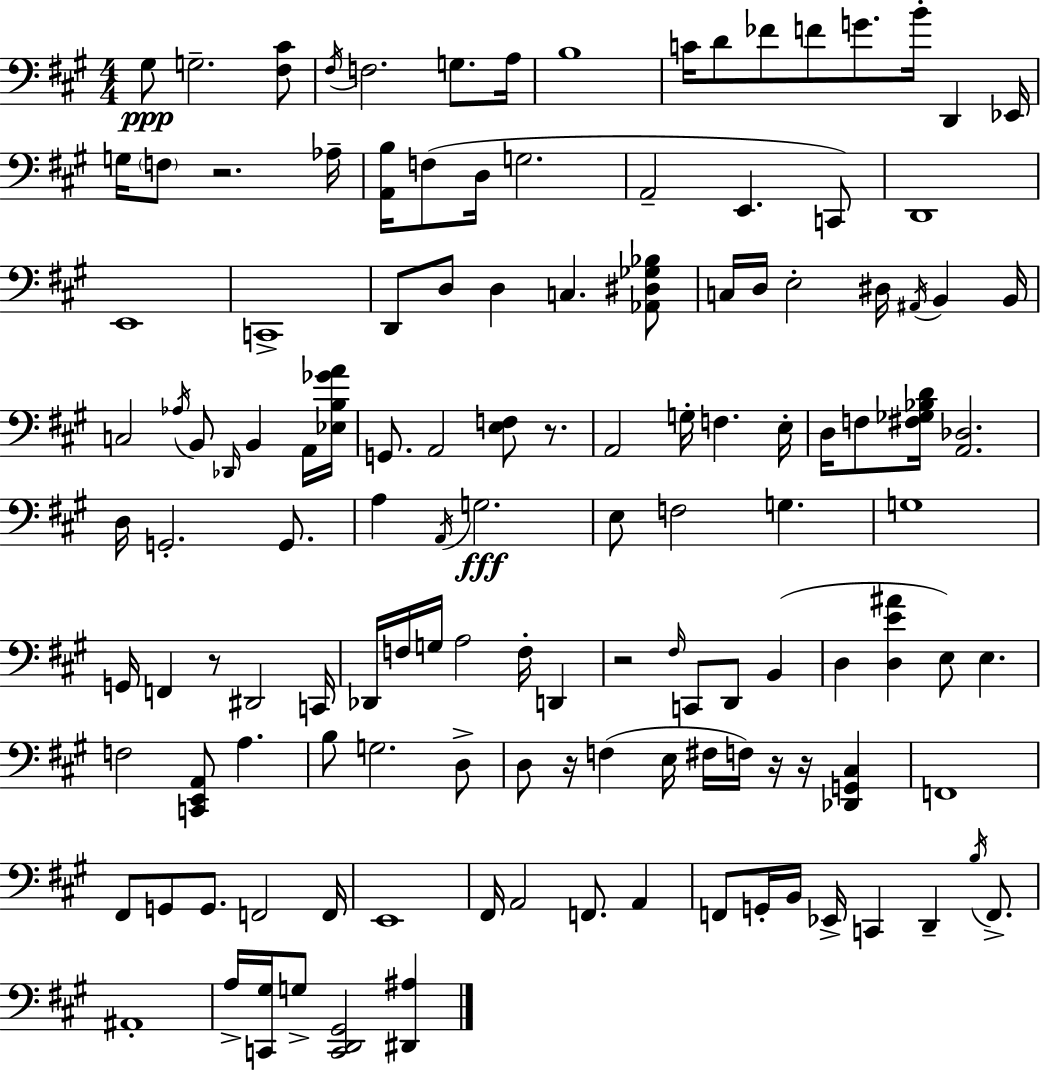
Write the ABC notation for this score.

X:1
T:
M:4/4
L:1/8
K:A clef=bass
!ppp!G, !tenuto!=G,6 [F,C] | {/F,/2} =F,6 =G,3/2 A,/2 | B,8 | =C/2 D _F =F =G3/2 .B/2 D,,2 _E,,/2 |
=G,/2 =F, z6 !tenuto!_A,/2 | [A,,B,]/2 (=F, D,/2 =G,6 | !tenuto!A,,4 E,,3 =C,,) | D,,8 |
E,,8 | !accent!=C,,8 | D,, D, D,2 =C,3 [_A,,^D,_G,_B,] | =C,/2 D,/2 .E,4 ^D,/2 {/^A,,/2} B,,2 B,,/2 |
=C,4 {/_A,/2} B,, {_D,,/2} B,,2 =A,,/2 [_E,B,_G=A]/2 | =G,,3/2 A,,4 [E,=F,] z3/2 | A,,4 .=G,/2 =F,3 .E,/2 | D,/2 =F, [^F,_G,_B,D]/2 [A,,_D,]6 |
D,/2 .=G,,6 =G,,3/2 | A,2 {/A,,/2} !fff!=G,6 | E, =F,4 =G,3 | =G,8 |
=G,,/2 =F,,2 z ^D,,4 =C,,/2 | _D,,/2 =F,/2 =G,/2 A,4 .=F,/2 =D,,2 | z4 {F,/2} =C,, D,, (B,,2 | D,2 [D,E^A]2 E,) E,3 |
=F,4 [=C,,E,,A,,] A,3 | B, =G,6 !accent!D, | D, z/2 (=F,2 E,/2 ^F,/2 =F,/2) z/2 z/2 [_D,,=G,,C,]2 | =F,,8 |
F,, =G,, =G,,3/2 =F,,4 =F,,/2 | E,,8 | F,,/2 A,,4 =F,,3/2 A,,2 | =F,, .=G,,/2 B,,/2 !accent!_E,,/2 =C,,2 !tenuto!D,,2 {/B,/2} !accent!=F,,3/2 |
.^A,,8 | !accent!A,/2 [=C,,G,]/2 !accent!=G, [=C,,D,,^G,,]4 [^D,,^A,]2 |]